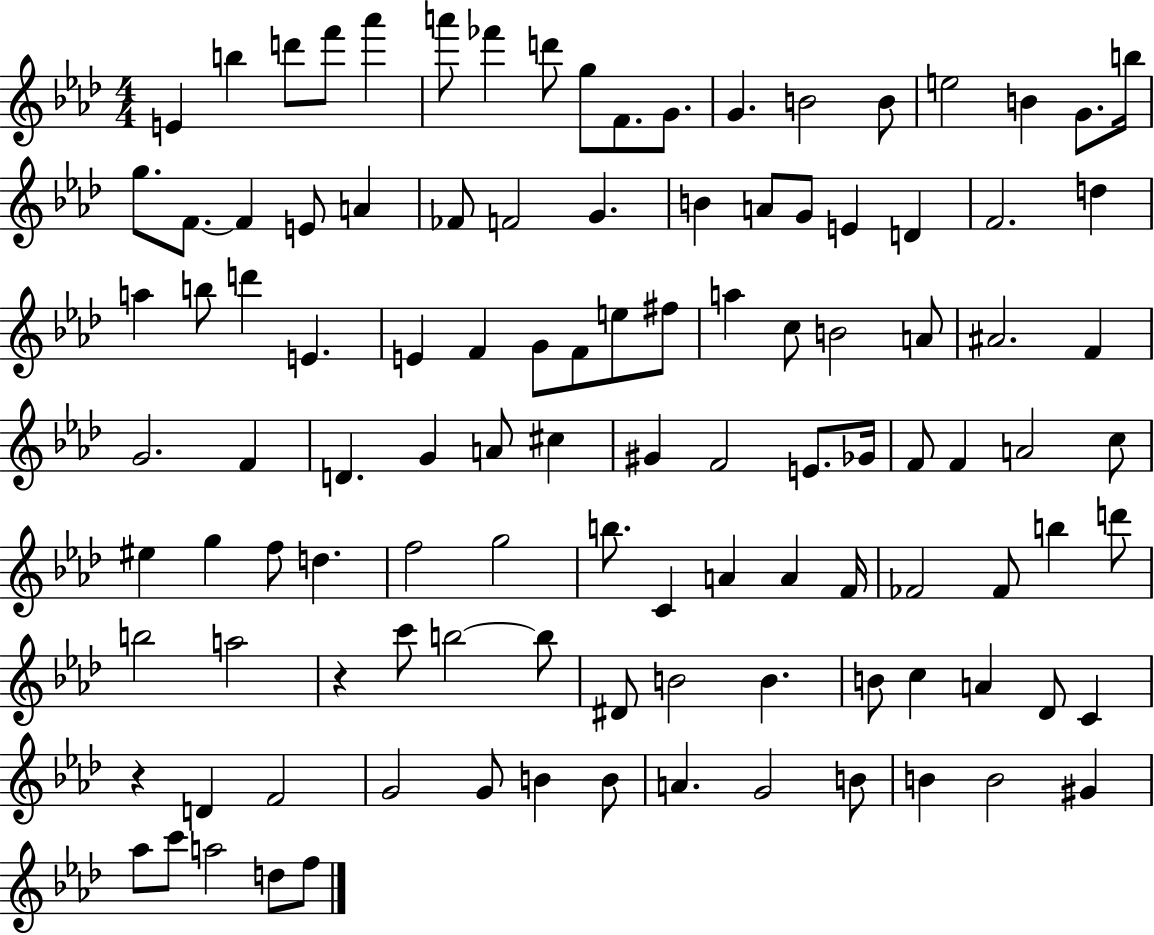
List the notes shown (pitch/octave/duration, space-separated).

E4/q B5/q D6/e F6/e Ab6/q A6/e Fb6/q D6/e G5/e F4/e. G4/e. G4/q. B4/h B4/e E5/h B4/q G4/e. B5/s G5/e. F4/e. F4/q E4/e A4/q Fb4/e F4/h G4/q. B4/q A4/e G4/e E4/q D4/q F4/h. D5/q A5/q B5/e D6/q E4/q. E4/q F4/q G4/e F4/e E5/e F#5/e A5/q C5/e B4/h A4/e A#4/h. F4/q G4/h. F4/q D4/q. G4/q A4/e C#5/q G#4/q F4/h E4/e. Gb4/s F4/e F4/q A4/h C5/e E#5/q G5/q F5/e D5/q. F5/h G5/h B5/e. C4/q A4/q A4/q F4/s Fb4/h Fb4/e B5/q D6/e B5/h A5/h R/q C6/e B5/h B5/e D#4/e B4/h B4/q. B4/e C5/q A4/q Db4/e C4/q R/q D4/q F4/h G4/h G4/e B4/q B4/e A4/q. G4/h B4/e B4/q B4/h G#4/q Ab5/e C6/e A5/h D5/e F5/e